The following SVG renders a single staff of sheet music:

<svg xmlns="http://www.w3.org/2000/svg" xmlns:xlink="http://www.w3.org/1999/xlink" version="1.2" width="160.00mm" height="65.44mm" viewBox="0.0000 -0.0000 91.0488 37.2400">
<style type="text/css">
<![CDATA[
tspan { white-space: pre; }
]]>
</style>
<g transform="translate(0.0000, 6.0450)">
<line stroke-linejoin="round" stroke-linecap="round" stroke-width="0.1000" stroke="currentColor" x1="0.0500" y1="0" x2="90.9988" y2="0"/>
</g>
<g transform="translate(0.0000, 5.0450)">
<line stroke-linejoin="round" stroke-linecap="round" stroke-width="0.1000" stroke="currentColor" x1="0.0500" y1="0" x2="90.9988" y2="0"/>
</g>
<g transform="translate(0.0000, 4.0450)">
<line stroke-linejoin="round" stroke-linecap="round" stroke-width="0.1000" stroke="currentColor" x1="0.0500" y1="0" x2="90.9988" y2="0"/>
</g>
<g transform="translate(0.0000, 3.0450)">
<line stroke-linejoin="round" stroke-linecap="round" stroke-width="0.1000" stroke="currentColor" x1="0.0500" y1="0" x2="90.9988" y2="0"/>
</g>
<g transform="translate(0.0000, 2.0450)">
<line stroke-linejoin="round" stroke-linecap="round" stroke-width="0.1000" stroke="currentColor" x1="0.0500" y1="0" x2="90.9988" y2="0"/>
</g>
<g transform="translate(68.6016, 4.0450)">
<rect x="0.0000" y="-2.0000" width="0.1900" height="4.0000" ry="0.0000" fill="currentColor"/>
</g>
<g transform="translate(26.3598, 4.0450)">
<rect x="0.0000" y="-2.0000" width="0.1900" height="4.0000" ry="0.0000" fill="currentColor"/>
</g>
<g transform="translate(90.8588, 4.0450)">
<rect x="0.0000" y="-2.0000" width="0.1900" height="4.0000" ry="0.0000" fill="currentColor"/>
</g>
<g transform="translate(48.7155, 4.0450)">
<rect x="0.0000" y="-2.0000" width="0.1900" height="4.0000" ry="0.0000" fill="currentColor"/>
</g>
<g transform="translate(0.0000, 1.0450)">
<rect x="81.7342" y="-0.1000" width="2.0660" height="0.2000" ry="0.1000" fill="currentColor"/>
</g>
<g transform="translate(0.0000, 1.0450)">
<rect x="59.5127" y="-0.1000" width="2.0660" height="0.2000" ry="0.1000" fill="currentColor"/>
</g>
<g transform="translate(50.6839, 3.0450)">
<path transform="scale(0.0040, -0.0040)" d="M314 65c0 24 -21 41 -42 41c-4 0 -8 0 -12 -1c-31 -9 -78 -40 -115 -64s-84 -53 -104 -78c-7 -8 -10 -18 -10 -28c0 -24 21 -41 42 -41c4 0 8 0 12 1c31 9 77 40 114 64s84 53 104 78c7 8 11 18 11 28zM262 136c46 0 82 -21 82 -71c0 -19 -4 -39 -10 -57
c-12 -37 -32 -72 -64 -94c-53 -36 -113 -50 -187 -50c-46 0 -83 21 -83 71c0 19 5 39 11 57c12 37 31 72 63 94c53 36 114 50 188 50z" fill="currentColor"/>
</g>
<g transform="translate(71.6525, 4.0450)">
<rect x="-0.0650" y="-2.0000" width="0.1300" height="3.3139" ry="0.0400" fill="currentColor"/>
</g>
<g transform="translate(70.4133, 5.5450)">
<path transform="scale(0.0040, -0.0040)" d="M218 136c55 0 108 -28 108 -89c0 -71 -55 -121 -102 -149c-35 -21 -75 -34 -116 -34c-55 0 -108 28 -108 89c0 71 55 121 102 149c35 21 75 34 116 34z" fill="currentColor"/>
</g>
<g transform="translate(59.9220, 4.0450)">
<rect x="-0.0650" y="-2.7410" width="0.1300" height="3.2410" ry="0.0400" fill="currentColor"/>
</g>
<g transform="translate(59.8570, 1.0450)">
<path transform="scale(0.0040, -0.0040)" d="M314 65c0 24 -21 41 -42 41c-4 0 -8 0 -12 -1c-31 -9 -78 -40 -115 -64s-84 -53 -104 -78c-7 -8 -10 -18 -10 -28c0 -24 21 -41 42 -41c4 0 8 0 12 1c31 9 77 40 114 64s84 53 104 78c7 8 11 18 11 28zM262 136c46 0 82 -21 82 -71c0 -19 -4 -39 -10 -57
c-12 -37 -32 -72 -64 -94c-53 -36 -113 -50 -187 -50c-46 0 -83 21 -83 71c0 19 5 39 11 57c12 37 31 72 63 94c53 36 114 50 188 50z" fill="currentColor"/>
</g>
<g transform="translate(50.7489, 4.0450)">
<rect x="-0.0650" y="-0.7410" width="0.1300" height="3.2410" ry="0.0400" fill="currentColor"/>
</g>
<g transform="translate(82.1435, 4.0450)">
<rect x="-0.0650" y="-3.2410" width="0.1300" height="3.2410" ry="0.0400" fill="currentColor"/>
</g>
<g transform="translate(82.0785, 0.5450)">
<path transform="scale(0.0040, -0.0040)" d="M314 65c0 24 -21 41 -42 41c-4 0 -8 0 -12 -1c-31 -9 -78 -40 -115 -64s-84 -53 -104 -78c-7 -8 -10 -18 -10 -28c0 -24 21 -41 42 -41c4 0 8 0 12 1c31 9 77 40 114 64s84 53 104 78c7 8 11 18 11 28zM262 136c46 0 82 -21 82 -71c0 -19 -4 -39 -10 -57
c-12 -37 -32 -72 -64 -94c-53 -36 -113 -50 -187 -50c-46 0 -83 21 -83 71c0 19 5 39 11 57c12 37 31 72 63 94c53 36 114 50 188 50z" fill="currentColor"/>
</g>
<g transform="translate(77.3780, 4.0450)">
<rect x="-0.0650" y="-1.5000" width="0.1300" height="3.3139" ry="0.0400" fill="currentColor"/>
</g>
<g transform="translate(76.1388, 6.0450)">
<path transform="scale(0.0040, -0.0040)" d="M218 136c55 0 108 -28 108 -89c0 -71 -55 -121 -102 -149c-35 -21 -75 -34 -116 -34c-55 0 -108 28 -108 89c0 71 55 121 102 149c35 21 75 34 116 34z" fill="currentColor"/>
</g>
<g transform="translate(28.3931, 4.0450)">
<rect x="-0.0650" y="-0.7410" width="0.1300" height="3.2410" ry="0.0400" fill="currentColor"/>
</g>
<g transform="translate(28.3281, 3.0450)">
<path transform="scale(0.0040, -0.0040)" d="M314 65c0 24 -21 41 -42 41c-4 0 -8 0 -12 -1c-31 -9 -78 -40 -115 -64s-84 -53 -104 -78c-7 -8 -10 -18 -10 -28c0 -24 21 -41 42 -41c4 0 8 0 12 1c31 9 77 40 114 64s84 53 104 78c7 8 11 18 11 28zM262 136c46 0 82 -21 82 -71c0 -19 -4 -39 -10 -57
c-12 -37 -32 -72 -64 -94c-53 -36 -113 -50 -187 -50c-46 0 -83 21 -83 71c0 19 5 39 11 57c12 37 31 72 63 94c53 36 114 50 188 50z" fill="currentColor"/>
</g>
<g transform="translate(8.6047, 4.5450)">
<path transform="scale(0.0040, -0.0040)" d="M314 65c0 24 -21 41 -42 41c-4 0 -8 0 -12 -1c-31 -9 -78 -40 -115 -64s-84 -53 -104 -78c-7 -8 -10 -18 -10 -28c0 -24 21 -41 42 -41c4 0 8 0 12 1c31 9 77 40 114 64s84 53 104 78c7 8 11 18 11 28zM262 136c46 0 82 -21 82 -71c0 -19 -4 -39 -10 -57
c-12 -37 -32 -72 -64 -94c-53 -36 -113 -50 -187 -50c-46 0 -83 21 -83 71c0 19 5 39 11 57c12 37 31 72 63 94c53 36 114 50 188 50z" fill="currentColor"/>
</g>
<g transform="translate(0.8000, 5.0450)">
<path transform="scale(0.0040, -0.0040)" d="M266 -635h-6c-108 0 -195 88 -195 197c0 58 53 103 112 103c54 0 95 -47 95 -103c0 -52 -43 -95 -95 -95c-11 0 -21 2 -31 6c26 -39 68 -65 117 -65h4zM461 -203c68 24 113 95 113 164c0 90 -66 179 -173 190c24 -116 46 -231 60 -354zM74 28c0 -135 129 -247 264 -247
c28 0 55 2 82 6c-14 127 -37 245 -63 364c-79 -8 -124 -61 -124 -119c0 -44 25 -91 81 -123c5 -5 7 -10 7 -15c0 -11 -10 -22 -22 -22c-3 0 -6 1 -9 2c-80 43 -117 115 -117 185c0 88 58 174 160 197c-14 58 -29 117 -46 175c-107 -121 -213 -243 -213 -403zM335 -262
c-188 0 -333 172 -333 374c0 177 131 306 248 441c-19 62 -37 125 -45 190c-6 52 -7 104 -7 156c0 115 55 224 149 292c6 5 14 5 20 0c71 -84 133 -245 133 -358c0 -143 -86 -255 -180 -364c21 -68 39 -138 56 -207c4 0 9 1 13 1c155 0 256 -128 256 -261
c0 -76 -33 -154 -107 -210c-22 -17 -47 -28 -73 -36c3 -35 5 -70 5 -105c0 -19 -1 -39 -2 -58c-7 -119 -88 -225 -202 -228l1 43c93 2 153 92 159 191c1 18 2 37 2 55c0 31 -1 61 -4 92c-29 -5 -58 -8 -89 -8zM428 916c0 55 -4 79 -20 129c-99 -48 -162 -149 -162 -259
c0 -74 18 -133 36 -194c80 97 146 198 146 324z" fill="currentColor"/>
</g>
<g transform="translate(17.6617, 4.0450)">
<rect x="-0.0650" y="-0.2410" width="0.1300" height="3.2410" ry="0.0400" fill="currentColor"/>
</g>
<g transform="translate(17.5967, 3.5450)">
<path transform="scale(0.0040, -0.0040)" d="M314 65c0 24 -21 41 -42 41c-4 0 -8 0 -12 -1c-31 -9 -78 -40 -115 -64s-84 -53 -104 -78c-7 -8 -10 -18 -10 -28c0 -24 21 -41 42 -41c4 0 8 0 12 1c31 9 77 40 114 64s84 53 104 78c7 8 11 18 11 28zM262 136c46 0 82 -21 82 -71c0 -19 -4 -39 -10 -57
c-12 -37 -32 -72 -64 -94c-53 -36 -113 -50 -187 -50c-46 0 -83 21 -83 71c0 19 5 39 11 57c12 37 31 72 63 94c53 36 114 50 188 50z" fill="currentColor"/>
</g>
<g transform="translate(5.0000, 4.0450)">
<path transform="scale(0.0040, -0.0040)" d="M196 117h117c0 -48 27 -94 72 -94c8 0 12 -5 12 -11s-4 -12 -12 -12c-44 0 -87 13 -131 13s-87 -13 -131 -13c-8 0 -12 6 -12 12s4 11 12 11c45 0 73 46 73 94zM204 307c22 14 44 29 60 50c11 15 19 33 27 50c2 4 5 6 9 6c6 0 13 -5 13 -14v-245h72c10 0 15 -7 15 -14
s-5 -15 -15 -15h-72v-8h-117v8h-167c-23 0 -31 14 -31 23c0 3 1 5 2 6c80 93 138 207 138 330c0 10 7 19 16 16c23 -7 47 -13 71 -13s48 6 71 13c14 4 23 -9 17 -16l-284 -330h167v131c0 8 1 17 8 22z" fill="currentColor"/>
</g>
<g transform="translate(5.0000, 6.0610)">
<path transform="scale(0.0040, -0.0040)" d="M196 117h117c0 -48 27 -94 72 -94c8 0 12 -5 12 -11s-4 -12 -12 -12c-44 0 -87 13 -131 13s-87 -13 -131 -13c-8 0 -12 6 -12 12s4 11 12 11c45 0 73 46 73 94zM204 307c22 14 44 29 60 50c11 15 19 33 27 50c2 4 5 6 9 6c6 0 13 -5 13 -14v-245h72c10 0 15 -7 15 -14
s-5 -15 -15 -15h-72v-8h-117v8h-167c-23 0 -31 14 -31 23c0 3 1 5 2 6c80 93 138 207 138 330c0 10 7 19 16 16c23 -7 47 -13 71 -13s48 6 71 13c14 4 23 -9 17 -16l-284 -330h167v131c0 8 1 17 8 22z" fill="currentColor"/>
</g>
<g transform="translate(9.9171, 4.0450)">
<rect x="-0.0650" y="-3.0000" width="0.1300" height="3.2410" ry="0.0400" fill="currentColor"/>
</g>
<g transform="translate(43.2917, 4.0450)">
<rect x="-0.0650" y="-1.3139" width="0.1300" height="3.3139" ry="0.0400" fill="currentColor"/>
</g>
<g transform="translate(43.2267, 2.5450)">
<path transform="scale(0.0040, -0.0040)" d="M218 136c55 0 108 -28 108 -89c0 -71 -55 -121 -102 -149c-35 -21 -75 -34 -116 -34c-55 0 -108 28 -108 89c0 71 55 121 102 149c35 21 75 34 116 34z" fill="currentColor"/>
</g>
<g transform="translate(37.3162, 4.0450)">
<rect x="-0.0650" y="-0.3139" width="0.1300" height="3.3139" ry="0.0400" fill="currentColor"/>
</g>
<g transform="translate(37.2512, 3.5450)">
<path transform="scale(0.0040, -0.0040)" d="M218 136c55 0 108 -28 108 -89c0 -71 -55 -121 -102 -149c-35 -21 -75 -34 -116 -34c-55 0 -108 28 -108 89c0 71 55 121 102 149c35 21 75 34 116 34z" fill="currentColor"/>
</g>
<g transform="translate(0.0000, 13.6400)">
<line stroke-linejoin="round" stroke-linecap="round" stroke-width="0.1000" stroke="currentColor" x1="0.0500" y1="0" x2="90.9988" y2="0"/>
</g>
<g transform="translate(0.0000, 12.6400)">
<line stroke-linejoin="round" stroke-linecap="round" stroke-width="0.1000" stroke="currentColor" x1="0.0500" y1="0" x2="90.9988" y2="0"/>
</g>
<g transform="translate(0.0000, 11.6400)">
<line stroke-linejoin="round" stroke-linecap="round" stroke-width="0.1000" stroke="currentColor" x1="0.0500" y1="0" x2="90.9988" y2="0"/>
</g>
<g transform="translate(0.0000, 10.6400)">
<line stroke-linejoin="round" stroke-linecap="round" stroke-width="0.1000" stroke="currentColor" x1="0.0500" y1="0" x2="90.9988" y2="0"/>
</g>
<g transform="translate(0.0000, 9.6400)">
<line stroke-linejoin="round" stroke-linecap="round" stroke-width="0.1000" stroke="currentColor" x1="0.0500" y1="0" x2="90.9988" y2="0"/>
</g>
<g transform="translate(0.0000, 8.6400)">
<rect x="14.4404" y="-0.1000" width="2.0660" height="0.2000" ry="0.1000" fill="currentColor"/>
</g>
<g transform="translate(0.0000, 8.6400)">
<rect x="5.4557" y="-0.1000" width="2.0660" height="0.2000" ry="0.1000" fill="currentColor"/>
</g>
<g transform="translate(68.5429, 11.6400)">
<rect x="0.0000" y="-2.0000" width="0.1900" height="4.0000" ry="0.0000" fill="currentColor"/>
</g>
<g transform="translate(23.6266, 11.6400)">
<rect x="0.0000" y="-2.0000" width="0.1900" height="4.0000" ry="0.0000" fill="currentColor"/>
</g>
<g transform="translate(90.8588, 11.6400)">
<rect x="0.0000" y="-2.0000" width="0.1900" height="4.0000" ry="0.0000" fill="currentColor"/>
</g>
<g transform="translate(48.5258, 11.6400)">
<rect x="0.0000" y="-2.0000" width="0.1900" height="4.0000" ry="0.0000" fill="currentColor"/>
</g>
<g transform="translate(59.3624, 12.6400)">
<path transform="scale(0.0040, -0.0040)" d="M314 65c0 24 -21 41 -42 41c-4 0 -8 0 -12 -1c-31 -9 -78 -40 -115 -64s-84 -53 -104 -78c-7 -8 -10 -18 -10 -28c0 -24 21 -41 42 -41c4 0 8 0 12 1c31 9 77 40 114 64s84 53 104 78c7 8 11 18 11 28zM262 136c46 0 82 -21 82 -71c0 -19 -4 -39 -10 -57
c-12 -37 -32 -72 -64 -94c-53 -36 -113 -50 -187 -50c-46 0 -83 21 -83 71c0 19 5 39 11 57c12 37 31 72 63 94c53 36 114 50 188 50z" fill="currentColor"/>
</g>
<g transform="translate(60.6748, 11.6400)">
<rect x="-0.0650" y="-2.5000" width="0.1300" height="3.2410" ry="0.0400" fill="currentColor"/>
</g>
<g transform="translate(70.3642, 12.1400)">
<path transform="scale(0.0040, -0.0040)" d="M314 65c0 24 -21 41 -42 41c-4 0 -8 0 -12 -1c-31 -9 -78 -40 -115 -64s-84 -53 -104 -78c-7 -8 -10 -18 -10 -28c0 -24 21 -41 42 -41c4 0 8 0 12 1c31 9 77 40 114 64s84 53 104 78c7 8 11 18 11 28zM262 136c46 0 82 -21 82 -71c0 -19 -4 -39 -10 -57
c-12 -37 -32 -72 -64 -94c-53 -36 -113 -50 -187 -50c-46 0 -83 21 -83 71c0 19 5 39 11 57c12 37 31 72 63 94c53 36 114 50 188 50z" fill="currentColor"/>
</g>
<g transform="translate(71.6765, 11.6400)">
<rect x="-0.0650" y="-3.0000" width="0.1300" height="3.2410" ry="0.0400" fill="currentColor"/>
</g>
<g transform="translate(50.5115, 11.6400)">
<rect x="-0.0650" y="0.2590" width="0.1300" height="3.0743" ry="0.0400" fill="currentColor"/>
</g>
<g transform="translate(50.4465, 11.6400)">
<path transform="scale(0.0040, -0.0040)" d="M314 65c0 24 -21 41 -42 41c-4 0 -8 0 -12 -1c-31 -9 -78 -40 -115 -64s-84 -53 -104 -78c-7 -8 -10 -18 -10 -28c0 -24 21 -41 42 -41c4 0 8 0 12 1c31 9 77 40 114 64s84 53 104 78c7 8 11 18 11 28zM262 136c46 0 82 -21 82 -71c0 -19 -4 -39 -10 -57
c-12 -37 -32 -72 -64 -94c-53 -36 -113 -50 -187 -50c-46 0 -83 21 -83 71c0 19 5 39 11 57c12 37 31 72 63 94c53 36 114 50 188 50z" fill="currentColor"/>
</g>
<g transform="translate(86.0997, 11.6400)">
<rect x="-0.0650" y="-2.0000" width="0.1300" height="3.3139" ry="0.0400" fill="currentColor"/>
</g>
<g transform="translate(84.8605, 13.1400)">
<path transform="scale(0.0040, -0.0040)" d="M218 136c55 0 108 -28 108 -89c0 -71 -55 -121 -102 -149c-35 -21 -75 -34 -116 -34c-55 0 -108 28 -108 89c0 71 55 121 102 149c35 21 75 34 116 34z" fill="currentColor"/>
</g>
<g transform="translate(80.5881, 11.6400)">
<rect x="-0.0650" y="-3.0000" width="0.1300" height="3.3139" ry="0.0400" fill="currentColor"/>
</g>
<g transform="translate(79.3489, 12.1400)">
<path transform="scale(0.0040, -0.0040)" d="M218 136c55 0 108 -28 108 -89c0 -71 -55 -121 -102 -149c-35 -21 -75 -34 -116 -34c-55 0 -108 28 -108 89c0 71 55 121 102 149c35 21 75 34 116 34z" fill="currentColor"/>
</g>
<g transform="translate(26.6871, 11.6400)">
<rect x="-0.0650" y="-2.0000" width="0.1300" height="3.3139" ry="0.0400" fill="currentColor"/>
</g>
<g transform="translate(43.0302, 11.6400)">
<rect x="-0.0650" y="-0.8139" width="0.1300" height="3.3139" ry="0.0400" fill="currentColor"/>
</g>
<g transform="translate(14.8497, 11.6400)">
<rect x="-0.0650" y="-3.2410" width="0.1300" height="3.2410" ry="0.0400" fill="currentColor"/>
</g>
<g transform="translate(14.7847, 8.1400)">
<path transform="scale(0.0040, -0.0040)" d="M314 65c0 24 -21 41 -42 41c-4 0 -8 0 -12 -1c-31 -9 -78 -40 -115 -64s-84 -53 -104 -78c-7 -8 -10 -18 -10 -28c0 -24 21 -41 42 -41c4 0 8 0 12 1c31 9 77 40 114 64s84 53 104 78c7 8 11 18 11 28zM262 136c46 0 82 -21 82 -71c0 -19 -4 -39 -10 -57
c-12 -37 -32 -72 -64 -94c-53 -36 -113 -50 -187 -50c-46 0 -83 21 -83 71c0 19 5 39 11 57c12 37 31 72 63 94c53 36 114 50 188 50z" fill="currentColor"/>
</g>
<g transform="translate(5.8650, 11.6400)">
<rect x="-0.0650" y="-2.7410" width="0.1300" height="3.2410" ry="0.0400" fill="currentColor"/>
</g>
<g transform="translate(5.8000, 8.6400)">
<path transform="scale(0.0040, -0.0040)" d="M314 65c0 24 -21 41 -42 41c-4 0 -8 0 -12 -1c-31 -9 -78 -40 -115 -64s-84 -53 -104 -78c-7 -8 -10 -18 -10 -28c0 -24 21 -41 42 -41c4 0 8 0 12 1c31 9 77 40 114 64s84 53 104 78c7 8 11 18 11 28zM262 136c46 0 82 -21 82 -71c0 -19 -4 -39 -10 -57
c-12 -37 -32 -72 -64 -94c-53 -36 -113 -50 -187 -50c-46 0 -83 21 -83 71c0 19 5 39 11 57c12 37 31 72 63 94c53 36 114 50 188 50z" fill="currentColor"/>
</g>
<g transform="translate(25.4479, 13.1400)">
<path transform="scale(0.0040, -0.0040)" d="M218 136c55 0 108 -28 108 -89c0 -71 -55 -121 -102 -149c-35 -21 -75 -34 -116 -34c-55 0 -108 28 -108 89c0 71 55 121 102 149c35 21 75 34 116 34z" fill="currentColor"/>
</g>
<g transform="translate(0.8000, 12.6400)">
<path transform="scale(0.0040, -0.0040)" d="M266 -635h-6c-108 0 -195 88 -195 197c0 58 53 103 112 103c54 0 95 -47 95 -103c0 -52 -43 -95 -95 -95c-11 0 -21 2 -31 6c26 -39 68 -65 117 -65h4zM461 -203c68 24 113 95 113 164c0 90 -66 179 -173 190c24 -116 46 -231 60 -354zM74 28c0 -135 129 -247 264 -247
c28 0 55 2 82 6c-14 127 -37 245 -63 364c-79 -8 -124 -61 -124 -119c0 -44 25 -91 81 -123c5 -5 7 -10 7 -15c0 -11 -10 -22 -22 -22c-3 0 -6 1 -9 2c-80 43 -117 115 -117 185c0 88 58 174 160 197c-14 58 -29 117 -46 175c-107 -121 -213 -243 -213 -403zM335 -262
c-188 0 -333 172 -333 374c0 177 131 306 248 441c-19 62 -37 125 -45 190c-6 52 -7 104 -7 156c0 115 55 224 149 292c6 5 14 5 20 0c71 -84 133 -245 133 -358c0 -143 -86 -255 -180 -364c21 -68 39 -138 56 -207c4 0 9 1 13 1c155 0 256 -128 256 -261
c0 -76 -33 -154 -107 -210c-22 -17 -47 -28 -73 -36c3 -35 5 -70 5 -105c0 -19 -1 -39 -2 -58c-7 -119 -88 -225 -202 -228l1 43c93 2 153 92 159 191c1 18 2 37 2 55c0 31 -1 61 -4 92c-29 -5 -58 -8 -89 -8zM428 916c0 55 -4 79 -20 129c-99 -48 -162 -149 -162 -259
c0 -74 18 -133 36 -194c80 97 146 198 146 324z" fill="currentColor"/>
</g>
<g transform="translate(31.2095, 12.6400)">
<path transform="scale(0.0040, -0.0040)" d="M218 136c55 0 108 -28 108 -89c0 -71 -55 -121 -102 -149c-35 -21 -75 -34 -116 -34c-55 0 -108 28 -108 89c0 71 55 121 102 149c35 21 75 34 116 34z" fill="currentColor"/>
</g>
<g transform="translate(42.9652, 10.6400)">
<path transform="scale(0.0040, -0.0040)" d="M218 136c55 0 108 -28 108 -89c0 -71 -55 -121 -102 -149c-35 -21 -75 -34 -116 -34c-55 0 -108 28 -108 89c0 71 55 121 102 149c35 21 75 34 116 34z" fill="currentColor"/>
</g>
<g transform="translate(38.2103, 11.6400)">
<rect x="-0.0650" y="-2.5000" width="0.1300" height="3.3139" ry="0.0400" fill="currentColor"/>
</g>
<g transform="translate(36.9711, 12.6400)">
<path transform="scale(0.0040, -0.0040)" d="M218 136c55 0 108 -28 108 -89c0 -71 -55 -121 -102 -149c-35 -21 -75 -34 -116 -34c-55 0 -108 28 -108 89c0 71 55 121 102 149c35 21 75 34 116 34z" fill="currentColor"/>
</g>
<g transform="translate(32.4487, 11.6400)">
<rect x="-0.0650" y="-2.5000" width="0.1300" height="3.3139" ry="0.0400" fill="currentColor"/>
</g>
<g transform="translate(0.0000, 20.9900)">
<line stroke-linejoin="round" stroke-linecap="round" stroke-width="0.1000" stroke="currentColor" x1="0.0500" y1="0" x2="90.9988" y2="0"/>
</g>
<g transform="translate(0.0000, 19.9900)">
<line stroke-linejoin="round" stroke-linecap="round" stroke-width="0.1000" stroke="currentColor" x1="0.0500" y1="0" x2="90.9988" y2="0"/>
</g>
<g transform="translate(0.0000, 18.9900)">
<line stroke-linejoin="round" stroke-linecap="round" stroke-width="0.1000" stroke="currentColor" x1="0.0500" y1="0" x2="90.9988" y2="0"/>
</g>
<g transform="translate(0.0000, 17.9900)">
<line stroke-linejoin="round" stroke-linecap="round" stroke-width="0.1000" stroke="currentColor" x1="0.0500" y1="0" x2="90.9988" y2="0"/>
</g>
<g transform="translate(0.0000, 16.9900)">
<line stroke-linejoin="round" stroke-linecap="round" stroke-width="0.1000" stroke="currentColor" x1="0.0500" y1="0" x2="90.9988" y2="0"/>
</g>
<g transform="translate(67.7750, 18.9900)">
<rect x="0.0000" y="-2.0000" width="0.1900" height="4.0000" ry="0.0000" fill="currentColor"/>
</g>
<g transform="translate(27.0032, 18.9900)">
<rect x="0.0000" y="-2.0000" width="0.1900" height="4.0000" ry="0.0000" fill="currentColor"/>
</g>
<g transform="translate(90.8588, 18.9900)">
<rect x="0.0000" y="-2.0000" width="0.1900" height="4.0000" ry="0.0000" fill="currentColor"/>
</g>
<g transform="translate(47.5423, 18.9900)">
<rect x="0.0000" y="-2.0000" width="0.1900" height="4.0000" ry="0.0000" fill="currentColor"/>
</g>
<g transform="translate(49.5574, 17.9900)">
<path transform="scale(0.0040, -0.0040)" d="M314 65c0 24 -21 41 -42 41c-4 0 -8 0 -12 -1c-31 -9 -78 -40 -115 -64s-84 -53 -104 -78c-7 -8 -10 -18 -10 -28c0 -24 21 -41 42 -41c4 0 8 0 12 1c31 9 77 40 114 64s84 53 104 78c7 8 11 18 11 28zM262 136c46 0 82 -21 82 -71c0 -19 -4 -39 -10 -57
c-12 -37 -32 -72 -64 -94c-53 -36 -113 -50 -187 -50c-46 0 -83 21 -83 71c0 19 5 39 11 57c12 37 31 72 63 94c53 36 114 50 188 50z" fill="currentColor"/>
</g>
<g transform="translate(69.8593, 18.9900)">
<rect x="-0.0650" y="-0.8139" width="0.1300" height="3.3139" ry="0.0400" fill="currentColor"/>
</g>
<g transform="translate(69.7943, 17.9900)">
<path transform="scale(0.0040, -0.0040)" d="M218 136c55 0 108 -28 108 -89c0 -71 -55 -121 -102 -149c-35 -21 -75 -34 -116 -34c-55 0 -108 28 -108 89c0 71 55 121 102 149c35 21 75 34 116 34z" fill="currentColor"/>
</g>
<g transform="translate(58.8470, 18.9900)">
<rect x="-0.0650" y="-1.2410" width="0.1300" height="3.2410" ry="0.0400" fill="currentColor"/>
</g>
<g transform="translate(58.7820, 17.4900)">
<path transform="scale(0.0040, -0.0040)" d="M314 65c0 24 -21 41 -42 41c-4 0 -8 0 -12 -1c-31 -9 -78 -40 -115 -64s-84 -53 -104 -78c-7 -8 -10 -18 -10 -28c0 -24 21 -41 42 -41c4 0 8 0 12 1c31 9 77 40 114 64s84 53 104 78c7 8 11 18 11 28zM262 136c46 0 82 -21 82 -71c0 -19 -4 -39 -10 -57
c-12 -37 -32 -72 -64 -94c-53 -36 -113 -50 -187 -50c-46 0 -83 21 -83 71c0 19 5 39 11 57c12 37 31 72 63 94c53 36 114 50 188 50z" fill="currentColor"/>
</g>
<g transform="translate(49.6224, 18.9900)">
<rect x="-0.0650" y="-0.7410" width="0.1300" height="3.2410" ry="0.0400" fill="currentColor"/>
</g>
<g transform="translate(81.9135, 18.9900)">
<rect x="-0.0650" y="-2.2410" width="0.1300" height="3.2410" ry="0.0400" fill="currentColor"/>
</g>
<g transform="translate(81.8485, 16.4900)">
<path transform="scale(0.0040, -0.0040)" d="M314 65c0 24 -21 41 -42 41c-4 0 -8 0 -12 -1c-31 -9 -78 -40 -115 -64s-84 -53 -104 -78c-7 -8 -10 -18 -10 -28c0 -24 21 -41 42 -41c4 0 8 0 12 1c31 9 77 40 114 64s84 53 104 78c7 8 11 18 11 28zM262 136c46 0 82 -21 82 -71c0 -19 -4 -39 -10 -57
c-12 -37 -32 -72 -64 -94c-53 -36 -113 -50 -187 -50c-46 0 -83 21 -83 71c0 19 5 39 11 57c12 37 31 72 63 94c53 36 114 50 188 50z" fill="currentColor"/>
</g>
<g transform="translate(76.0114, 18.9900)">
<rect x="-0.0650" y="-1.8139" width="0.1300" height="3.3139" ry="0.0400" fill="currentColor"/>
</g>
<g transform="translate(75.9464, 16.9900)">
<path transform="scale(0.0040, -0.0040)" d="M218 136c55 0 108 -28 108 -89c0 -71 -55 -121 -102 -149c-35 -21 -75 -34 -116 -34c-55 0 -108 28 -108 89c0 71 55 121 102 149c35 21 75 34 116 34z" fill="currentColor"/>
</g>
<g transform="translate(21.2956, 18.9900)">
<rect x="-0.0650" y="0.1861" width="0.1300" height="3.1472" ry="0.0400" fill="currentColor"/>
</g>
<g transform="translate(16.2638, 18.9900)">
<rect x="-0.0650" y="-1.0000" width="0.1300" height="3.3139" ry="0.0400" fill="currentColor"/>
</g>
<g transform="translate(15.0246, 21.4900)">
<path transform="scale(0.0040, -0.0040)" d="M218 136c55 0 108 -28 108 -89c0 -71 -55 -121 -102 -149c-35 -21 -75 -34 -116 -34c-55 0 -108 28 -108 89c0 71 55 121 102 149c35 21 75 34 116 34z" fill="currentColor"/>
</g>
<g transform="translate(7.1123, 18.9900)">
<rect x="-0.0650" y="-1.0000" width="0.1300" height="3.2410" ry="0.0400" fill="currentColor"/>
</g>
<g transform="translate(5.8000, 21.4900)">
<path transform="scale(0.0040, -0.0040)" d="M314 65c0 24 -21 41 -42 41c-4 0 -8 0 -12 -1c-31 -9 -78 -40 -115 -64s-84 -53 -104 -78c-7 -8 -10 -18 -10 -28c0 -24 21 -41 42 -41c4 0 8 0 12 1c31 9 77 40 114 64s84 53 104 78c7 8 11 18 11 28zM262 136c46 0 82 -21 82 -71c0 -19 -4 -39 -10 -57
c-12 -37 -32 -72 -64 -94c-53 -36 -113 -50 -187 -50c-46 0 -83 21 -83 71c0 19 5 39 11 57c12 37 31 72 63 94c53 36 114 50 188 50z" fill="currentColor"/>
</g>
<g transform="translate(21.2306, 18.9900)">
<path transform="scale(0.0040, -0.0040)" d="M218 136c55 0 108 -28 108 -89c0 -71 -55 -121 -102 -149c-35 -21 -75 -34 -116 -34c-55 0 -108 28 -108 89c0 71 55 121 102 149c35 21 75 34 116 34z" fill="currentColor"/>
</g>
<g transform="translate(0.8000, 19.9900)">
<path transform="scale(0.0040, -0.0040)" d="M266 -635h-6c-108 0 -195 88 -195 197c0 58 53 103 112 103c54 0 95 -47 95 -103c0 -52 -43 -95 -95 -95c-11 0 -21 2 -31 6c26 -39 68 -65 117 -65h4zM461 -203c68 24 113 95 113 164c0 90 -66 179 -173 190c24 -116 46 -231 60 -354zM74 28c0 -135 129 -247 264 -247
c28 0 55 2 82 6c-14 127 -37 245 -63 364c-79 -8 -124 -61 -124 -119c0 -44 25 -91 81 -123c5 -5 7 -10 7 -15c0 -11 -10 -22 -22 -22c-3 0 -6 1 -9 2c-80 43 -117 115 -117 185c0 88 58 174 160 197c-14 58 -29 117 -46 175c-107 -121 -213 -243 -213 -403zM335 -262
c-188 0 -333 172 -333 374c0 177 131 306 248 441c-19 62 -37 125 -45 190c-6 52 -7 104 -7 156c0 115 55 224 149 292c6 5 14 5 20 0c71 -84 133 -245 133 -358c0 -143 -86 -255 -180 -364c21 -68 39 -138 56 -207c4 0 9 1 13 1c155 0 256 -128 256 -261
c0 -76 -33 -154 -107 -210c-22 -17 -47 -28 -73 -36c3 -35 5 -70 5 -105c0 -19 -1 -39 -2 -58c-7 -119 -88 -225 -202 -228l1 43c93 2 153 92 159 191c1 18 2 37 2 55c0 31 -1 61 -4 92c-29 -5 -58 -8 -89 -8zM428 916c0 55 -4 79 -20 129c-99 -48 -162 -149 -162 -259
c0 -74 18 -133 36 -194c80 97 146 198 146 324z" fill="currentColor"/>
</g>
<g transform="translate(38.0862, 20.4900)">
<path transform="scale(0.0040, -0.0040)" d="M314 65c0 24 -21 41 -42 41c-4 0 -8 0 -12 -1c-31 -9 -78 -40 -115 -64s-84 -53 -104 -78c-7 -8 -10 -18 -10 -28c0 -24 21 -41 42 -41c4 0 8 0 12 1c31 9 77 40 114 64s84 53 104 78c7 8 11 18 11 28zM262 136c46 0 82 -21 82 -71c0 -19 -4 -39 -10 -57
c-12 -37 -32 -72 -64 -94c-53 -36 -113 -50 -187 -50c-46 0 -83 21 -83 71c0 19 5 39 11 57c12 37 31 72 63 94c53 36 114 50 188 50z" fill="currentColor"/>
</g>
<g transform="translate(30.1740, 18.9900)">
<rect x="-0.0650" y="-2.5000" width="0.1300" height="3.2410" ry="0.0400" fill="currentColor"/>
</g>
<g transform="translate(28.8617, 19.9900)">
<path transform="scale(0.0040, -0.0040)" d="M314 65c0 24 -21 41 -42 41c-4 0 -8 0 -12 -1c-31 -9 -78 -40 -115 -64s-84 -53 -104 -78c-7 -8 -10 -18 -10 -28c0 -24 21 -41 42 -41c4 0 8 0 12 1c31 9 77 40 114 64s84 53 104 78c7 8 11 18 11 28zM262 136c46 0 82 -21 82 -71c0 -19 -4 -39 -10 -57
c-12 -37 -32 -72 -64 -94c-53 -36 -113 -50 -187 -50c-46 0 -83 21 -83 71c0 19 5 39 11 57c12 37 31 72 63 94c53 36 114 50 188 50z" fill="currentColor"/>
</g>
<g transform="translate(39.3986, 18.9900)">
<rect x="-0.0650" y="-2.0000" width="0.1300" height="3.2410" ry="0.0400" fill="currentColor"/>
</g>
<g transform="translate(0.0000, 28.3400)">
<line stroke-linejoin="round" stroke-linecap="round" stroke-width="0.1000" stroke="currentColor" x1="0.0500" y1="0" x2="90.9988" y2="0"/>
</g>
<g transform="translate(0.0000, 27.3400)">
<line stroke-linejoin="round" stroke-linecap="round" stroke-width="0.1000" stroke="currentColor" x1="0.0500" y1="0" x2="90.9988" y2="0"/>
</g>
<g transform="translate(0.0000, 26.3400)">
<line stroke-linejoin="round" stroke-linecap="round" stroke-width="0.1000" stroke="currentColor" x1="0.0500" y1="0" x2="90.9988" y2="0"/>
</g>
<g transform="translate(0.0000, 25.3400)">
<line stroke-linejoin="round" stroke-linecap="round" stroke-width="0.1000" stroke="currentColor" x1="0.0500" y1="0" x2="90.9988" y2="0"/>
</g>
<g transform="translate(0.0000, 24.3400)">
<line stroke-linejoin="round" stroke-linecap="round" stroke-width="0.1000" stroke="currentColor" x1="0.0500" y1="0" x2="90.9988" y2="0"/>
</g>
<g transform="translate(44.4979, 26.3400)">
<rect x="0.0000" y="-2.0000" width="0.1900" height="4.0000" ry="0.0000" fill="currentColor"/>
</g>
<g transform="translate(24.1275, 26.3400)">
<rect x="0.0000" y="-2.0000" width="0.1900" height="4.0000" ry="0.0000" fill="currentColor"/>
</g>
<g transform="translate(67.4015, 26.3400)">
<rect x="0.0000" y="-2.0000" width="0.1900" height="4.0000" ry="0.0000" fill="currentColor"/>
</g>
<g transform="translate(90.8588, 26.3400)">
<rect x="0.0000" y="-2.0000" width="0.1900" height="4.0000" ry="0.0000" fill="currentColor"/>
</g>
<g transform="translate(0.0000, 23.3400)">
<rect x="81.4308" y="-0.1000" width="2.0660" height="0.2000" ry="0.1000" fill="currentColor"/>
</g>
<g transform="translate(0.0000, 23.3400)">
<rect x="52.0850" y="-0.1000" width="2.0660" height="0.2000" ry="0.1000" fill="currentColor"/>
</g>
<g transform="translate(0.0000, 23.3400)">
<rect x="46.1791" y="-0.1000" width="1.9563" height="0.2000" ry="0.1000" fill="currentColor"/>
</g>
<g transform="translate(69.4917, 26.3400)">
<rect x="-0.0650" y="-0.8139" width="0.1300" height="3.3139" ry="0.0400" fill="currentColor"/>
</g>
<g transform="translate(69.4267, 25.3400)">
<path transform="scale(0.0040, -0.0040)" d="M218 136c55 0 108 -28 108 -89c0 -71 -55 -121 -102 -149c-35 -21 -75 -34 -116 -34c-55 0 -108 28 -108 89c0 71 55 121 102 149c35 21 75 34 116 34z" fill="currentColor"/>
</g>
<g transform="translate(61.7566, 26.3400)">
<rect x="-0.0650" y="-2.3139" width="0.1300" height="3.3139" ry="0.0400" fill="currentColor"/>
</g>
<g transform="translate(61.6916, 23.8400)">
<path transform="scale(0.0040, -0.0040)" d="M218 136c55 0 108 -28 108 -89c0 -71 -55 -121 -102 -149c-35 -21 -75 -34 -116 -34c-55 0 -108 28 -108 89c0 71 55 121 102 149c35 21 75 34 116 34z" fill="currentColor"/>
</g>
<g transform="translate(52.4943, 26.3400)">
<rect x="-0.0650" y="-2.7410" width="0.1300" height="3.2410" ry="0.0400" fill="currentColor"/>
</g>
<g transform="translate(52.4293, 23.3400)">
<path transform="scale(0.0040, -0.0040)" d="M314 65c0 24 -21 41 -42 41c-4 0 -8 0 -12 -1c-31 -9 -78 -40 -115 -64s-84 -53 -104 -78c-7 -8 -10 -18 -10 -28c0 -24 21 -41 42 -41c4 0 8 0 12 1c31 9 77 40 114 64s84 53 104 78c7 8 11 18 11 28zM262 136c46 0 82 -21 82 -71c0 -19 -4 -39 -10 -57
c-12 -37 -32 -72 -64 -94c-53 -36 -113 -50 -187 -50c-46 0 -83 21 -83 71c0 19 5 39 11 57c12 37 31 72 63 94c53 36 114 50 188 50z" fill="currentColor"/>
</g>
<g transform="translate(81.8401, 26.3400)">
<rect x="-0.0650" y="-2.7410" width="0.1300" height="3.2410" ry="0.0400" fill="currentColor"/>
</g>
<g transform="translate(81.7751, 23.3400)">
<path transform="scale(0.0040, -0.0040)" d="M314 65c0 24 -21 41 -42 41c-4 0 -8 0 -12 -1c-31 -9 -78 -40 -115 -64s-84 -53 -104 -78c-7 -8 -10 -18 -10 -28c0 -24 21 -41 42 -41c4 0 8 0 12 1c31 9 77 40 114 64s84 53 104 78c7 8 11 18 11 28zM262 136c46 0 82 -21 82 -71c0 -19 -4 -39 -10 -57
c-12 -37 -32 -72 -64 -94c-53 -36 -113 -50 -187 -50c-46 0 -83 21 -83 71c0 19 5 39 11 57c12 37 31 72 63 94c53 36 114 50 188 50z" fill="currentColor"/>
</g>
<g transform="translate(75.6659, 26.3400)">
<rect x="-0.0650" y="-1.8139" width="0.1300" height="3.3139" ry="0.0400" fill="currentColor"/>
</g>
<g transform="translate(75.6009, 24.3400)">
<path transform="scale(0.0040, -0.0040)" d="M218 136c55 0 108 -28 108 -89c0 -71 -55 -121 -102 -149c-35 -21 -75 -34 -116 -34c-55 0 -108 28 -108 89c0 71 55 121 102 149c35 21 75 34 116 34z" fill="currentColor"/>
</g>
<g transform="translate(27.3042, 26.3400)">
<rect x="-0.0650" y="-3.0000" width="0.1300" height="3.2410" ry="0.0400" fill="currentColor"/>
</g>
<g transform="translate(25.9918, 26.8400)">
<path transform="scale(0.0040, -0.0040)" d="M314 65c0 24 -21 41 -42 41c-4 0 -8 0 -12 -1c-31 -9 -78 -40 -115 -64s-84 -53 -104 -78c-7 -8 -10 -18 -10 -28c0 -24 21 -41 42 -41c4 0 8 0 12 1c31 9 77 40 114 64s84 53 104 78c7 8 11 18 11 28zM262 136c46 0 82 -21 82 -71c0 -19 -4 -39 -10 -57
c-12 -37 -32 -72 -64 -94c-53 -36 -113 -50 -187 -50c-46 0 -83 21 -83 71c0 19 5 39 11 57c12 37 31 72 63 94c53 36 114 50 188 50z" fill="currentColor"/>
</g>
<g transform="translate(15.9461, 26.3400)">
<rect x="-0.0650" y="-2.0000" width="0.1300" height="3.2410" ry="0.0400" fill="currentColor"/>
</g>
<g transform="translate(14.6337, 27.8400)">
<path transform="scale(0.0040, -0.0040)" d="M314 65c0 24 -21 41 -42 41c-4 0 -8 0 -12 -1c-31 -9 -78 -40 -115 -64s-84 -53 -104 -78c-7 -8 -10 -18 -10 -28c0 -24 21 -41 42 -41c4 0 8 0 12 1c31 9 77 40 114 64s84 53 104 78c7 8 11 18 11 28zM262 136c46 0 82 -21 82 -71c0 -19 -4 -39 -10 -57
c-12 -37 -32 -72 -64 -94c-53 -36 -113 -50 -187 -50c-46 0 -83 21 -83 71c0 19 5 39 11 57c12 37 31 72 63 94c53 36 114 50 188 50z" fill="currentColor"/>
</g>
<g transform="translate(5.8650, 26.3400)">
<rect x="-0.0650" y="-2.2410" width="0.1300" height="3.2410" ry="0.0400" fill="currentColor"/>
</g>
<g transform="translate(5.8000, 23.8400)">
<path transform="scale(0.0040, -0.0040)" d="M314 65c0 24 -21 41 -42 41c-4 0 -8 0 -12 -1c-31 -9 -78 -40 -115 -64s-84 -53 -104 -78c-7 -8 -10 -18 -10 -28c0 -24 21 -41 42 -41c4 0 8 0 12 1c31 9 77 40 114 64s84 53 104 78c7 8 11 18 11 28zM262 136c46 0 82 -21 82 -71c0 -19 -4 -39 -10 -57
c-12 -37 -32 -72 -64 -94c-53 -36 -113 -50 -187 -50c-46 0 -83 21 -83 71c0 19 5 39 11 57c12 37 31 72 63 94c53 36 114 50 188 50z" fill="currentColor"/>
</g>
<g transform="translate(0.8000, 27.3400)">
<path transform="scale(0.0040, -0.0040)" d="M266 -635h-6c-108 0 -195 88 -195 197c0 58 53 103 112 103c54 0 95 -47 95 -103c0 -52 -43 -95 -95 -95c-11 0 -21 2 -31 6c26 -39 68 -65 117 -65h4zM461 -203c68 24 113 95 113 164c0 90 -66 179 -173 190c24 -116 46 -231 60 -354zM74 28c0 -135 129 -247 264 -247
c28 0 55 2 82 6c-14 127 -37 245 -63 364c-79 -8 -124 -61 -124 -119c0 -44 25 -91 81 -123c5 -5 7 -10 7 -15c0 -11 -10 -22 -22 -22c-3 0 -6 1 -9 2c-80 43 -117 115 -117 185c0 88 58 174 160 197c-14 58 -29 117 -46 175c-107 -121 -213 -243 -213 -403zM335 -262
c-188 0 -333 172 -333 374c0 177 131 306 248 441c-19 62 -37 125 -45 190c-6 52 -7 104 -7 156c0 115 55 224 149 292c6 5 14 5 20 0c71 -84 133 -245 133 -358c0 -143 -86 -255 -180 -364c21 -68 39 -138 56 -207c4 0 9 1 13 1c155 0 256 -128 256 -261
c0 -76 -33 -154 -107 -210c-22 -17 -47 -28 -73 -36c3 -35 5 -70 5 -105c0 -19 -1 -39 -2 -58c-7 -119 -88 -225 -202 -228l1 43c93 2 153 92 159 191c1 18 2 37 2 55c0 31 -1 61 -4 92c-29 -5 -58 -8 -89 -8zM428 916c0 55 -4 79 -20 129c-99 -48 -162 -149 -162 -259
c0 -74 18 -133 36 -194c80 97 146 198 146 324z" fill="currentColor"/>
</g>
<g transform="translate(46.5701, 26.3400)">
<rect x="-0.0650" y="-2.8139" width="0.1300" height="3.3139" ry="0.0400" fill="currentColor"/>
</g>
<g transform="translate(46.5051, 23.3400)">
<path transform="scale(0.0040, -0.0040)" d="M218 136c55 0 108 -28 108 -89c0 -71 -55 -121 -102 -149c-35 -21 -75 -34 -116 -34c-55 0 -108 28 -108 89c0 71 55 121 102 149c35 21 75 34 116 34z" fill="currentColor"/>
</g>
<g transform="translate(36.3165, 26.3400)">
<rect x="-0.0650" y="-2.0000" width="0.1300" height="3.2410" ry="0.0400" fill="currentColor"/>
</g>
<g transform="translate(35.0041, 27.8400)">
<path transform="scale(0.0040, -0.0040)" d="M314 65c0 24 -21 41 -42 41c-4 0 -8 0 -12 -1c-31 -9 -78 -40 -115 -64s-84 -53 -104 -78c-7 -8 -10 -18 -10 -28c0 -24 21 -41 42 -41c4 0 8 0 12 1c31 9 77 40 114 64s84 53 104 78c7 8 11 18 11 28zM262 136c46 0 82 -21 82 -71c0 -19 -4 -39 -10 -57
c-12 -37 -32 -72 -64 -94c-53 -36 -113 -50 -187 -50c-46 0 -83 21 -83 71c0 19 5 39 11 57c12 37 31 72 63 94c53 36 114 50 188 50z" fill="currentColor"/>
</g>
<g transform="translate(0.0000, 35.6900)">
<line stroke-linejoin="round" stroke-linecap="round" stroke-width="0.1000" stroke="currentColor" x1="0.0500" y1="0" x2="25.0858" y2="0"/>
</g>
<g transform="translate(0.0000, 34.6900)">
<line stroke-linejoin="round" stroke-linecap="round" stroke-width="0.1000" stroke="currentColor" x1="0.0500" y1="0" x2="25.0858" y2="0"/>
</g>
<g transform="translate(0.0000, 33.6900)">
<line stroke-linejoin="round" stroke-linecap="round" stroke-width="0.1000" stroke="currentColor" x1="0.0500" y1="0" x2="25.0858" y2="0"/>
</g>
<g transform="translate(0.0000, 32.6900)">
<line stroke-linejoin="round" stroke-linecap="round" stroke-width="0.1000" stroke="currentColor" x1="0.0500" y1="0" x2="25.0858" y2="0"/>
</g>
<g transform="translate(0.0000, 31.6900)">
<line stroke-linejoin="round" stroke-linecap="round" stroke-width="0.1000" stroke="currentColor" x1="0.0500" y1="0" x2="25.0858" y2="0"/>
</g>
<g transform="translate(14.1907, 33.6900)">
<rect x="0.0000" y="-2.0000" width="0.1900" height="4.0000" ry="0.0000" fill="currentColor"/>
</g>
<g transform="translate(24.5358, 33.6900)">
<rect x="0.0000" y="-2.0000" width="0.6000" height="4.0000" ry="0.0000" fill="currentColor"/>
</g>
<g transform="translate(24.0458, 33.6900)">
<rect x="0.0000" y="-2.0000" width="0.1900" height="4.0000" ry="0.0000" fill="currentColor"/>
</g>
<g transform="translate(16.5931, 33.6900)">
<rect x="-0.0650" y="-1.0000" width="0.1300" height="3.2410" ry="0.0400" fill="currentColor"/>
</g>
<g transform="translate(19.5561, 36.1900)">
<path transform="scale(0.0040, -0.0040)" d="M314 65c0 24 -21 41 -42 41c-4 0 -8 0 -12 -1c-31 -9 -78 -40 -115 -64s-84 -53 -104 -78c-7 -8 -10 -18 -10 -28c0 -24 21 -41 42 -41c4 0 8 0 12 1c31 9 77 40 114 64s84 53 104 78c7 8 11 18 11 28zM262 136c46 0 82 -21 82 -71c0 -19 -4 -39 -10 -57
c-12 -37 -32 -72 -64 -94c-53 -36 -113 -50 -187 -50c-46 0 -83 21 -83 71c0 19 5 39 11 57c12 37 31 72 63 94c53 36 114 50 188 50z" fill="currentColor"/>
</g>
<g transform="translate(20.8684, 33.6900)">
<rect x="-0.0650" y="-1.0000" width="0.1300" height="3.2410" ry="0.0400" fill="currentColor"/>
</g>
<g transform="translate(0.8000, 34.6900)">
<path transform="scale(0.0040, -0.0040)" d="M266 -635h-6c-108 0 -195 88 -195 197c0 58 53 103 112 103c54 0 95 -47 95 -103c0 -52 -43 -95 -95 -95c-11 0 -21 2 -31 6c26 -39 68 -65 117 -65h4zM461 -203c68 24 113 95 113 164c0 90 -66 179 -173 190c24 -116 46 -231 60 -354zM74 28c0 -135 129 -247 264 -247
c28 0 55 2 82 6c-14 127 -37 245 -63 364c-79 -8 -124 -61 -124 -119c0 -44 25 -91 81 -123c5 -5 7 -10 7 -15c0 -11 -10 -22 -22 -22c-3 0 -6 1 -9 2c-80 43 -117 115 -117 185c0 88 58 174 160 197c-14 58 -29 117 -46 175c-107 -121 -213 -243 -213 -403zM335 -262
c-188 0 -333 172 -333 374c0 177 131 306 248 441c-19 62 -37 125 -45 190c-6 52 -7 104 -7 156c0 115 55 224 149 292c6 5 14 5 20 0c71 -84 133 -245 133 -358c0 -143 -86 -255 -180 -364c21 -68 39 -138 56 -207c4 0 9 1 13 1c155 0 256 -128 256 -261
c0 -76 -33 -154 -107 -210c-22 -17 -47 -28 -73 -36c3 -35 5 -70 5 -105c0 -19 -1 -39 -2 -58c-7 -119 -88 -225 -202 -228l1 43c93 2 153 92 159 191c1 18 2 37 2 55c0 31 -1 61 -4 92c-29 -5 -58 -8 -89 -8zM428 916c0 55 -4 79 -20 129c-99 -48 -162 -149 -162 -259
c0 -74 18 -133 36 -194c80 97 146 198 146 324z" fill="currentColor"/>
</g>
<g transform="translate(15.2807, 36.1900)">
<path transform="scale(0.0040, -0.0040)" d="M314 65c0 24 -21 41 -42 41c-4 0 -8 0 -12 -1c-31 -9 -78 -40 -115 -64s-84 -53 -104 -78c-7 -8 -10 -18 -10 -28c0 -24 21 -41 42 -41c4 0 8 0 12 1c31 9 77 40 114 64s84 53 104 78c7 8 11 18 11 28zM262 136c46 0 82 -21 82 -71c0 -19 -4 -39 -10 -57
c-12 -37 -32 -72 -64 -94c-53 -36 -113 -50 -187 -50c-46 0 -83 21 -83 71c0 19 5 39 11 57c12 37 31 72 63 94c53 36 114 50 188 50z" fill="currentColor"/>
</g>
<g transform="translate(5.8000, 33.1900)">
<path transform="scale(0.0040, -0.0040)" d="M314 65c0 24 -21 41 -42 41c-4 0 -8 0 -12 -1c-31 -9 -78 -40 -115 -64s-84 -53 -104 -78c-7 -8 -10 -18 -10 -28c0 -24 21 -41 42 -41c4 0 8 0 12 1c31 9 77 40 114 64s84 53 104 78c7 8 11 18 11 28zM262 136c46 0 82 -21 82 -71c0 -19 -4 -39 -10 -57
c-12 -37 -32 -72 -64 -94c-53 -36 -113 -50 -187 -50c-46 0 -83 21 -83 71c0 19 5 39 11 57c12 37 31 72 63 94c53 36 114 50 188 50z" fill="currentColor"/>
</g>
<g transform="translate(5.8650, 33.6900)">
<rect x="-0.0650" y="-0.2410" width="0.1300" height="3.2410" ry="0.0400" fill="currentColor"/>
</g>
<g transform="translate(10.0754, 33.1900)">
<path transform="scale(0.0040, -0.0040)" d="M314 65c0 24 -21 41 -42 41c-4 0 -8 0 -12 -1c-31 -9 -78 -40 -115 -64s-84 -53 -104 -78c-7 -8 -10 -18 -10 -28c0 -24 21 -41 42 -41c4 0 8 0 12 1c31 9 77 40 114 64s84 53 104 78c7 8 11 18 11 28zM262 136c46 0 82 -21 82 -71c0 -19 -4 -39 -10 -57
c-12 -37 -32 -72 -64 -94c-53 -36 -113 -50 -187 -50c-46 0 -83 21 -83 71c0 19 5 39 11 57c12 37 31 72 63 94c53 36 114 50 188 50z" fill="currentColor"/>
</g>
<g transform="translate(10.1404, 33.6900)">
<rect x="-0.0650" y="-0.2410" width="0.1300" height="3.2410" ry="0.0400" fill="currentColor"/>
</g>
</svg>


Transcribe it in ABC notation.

X:1
T:
M:4/4
L:1/8
K:C
A4 c4 | d4 c2 e2 | d4 a4 | F2 E2 b4 |
a4 b4 | F2 G2 G2 d2 | B4 G4 | A4 A2 F2 |
D4 D2 B2 | G4 F4 | d4 e4 | d2 f2 g4 |
g4 F4 | A4 F4 | a2 a4 g2 | d2 f2 a4 |
c4 c4 | D4 D4 |]